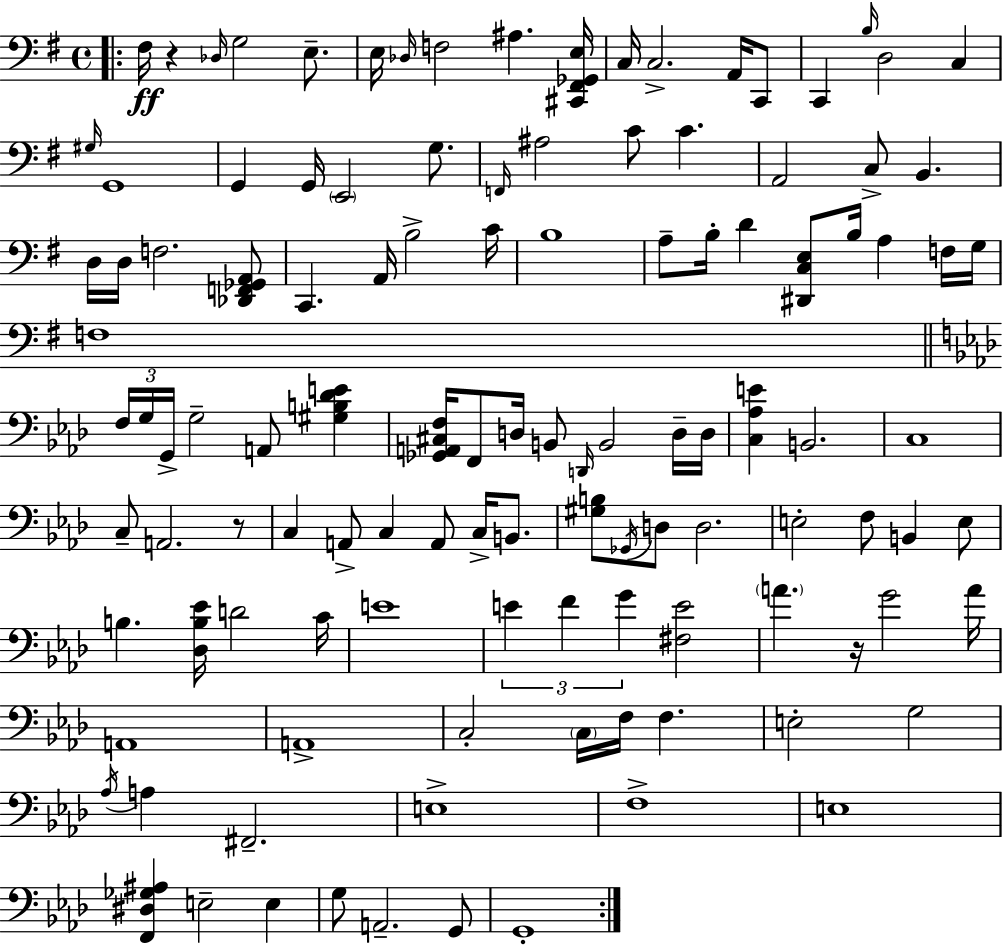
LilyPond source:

{
  \clef bass
  \time 4/4
  \defaultTimeSignature
  \key e \minor
  \repeat volta 2 { \bar ".|:" fis16\ff r4 \grace { des16 } g2 e8.-- | e16 \grace { des16 } f2 ais4. <cis, fis, ges, e>16 | c16 c2.-> a,16 c,8 | c,4 \grace { b16 } d2 c4 | \break \grace { gis16 } g,1 | g,4 g,16 \parenthesize e,2 g8. | \grace { f,16 } ais2 c'8 c'4. | a,2 c8-> b,4. | \break d16 d16 f2. <des, f, ges, a,>8 | c,4. a,16 b2-> c'16 | b1 | a8-- b16-. d'4 <dis, c e>8 b16 a4 f16 g16 | \break f1 | \bar "||" \break \key aes \major \tuplet 3/2 { f16 g16 g,16-> } g2-- a,8 <gis b des' e'>4 | <ges, a, cis f>16 f,8 d16 b,8 \grace { d,16 } b,2 d16-- d16 | <c aes e'>4 b,2. | c1 | \break c8-- a,2. r8 | c4 a,8-> c4 a,8 c16-> b,8. | <gis b>8 \acciaccatura { ges,16 } d8 d2. | e2-. f8 b,4 e8 | \break b4. <des b ees'>16 d'2 c'16 | e'1 | \tuplet 3/2 { e'4 f'4 g'4 } <fis e'>2 | \parenthesize a'4. r16 g'2 a'16 | \break a,1 | a,1-> | c2-. \parenthesize c16 f16 f4. | e2-. g2 | \break \acciaccatura { aes16 } a4 fis,2.-- | e1-> | f1-> | e1 | \break <f, dis ges ais>4 e2-- e4 | g8 a,2.-- g,8 | g,1-. | }
}